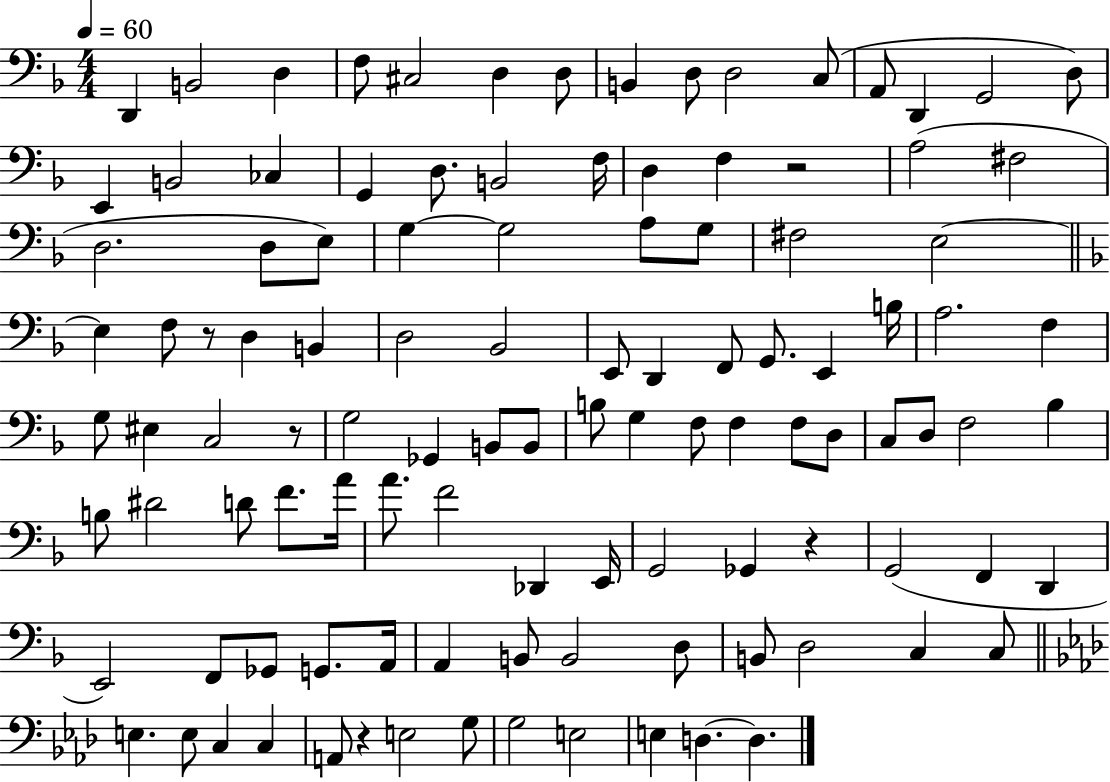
D2/q B2/h D3/q F3/e C#3/h D3/q D3/e B2/q D3/e D3/h C3/e A2/e D2/q G2/h D3/e E2/q B2/h Cb3/q G2/q D3/e. B2/h F3/s D3/q F3/q R/h A3/h F#3/h D3/h. D3/e E3/e G3/q G3/h A3/e G3/e F#3/h E3/h E3/q F3/e R/e D3/q B2/q D3/h Bb2/h E2/e D2/q F2/e G2/e. E2/q B3/s A3/h. F3/q G3/e E#3/q C3/h R/e G3/h Gb2/q B2/e B2/e B3/e G3/q F3/e F3/q F3/e D3/e C3/e D3/e F3/h Bb3/q B3/e D#4/h D4/e F4/e. A4/s A4/e. F4/h Db2/q E2/s G2/h Gb2/q R/q G2/h F2/q D2/q E2/h F2/e Gb2/e G2/e. A2/s A2/q B2/e B2/h D3/e B2/e D3/h C3/q C3/e E3/q. E3/e C3/q C3/q A2/e R/q E3/h G3/e G3/h E3/h E3/q D3/q. D3/q.